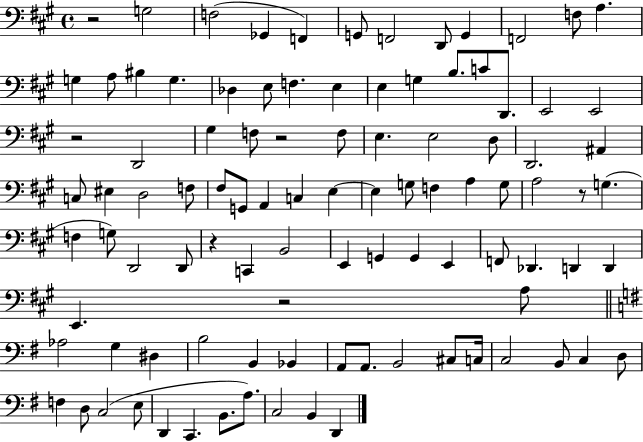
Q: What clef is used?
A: bass